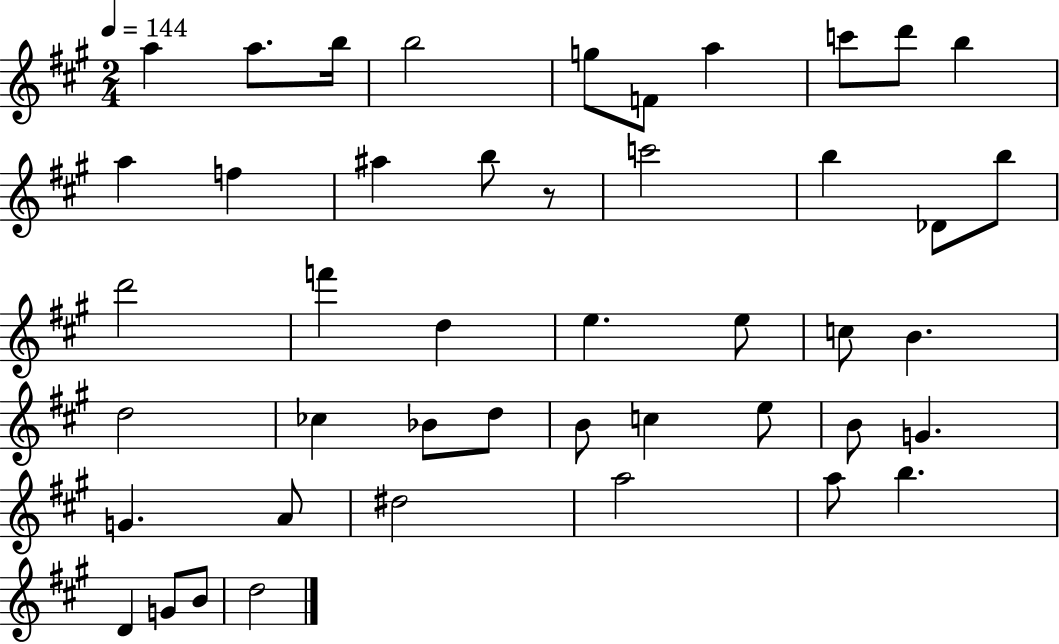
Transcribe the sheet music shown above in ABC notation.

X:1
T:
M:2/4
L:1/8
Q:1/4=144
K:A
a2 a3/2 b/2 | b4 | =g =F a2 | =c' d' b2 |
a2 =f2 | ^a2 b z | =c'4 | b2 _D b |
d'4 | =f'2 d2 | e3 e | =c B3 |
d4 | _c2 _B d | B =c2 e | B =G3 |
=G3 A | ^d4 | a4 | a b3 |
D2 =G B | d4 |]